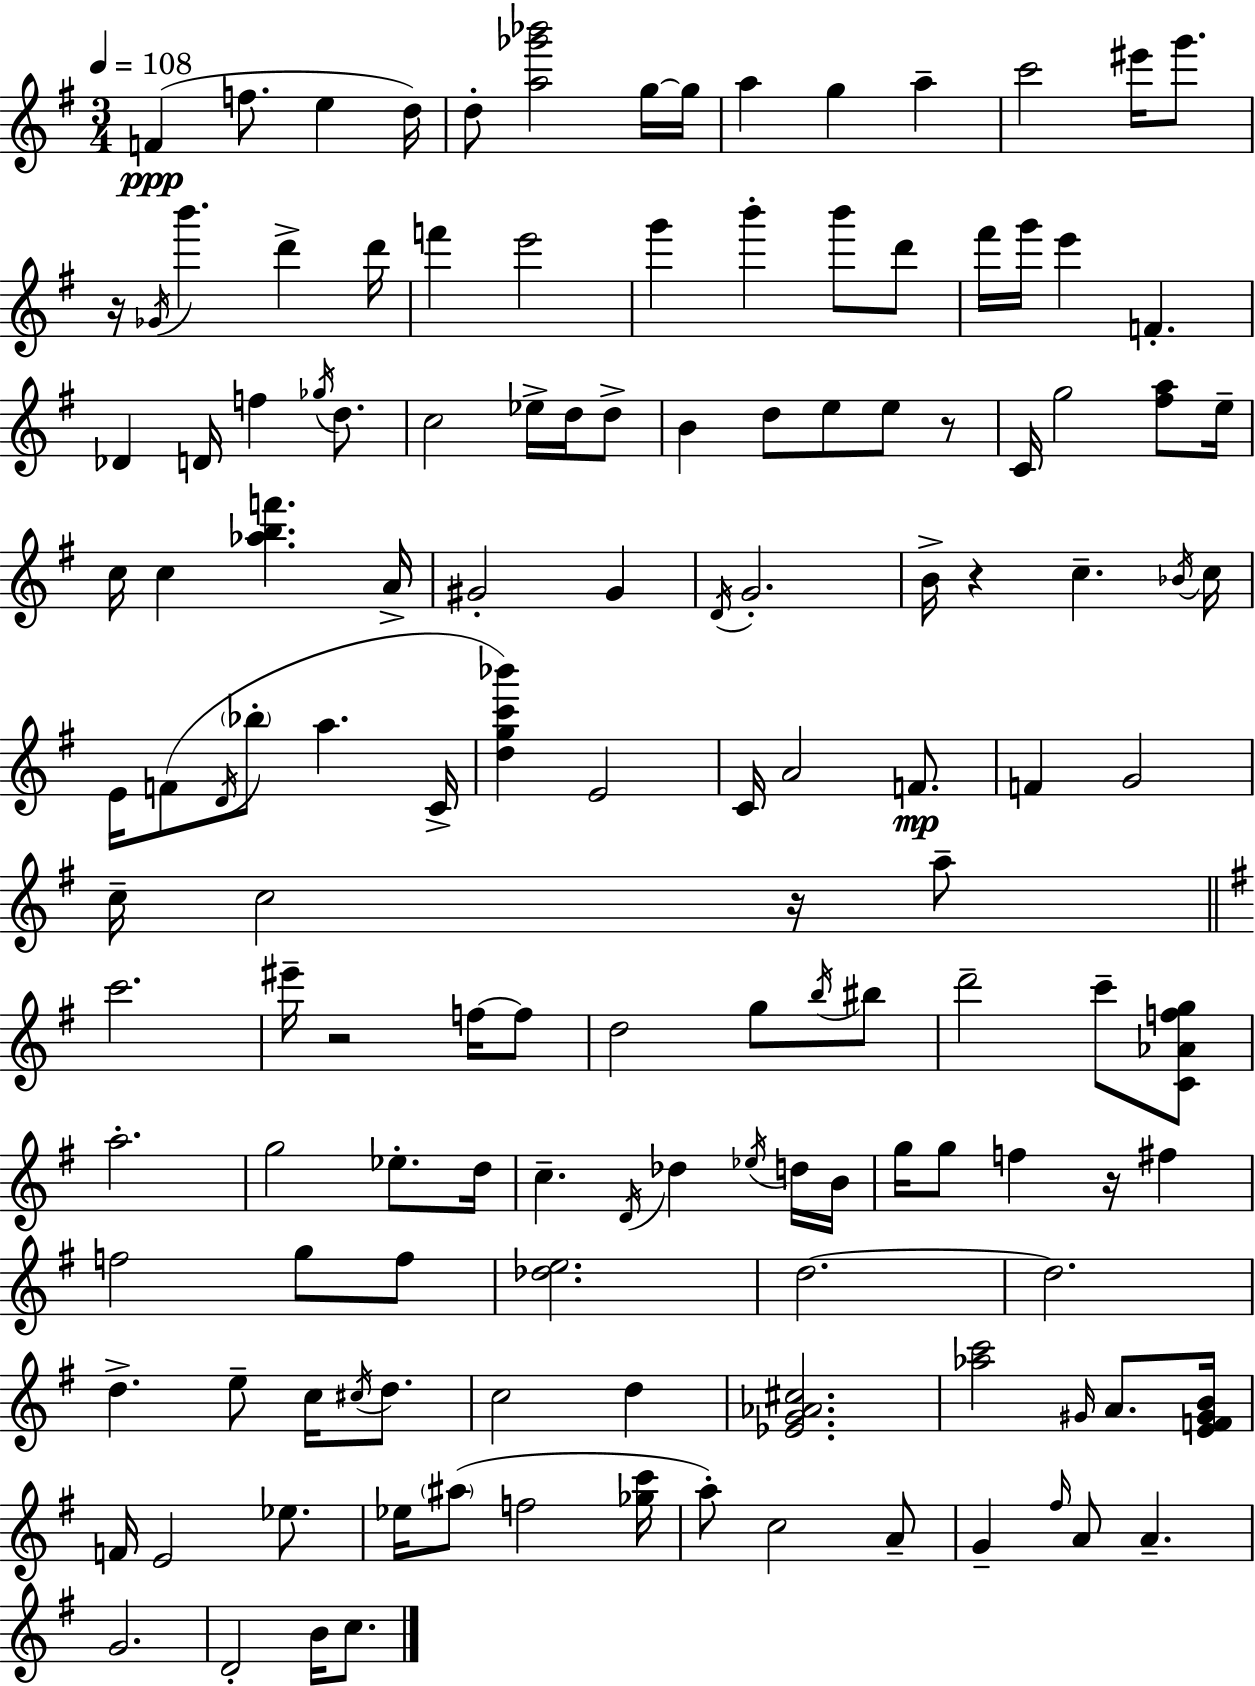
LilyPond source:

{
  \clef treble
  \numericTimeSignature
  \time 3/4
  \key e \minor
  \tempo 4 = 108
  f'4(\ppp f''8. e''4 d''16) | d''8-. <a'' ges''' bes'''>2 g''16~ g''16 | a''4 g''4 a''4-- | c'''2 eis'''16 g'''8. | \break r16 \acciaccatura { ges'16 } b'''4. d'''4-> d'''16 | f'''4 e'''2 | g'''4 b'''4-. b'''8 d'''8 | fis'''16 g'''16 e'''4 f'4.-. | \break des'4 d'16 f''4 \acciaccatura { ges''16 } d''8. | c''2 ees''16-> d''16 d''8-> | b'4 d''8 e''8 e''8 r8 | c'16 g''2 <fis'' a''>8 e''16-- | \break c''16 c''4 <aes'' b'' f'''>4. a'16-> | gis'2-. gis'4 | \acciaccatura { d'16 } g'2.-. | b'16-> r4 c''4.-- \acciaccatura { bes'16 } c''16 | \break e'16 f'8( \acciaccatura { d'16 } \parenthesize bes''8-. a''4. c'16-> | <d'' g'' c''' bes'''>4) e'2 | c'16 a'2 f'8.\mp | f'4 g'2 | \break c''16-- c''2 r16 a''8-- | \bar "||" \break \key g \major c'''2. | eis'''16-- r2 f''16~ f''8 | d''2 g''8 \acciaccatura { b''16 } bis''8 | d'''2-- c'''8-- <c' aes' f'' g''>8 | \break a''2.-. | g''2 ees''8.-. d''16 | c''4.-- \acciaccatura { d'16 } des''4 \acciaccatura { ees''16 } d''16 b'16 | g''16 g''8 f''4 r16 fis''4 | \break f''2 g''8 f''8 | <des'' e''>2. | d''2.~ | d''2. | \break d''4.-> e''8-- c''16 \acciaccatura { cis''16 } d''8. | c''2 d''4 | <ees' g' aes' cis''>2. | <aes'' c'''>2 \grace { gis'16 } a'8. <e' f' gis' b'>16 | \break f'16 e'2 ees''8. | ees''16 \parenthesize ais''8( f''2 <ges'' c'''>16 | a''8-.) c''2 a'8-- | g'4-- \grace { fis''16 } a'8 a'4.-- | \break g'2. | d'2-. b'16 c''8. | \bar "|."
}